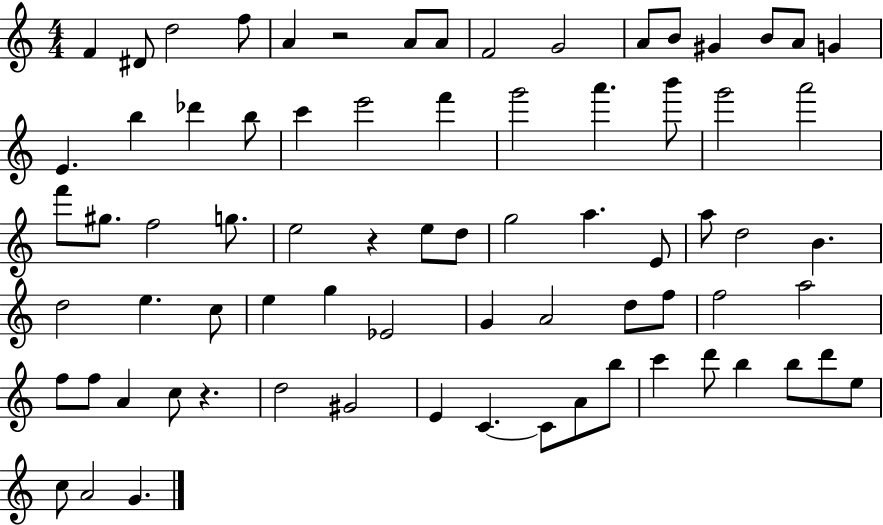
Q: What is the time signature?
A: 4/4